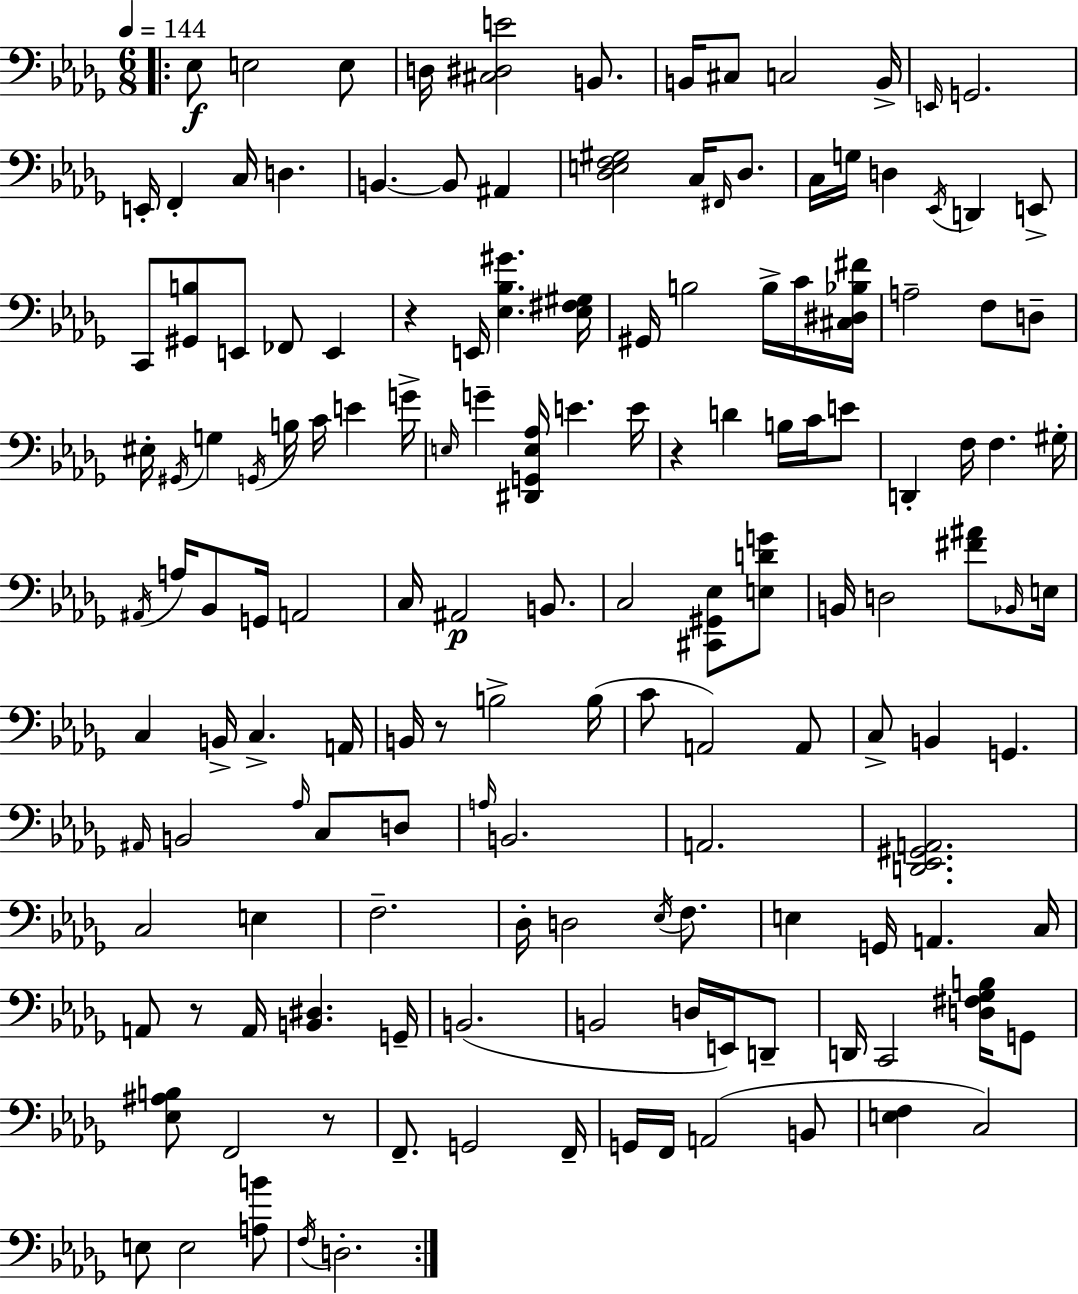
X:1
T:
M:6/8
L:1/8
Q:1/4=144
K:Bbm clef=bass
|: !f!E, =E,4 =E, | =D,/2 [^C,^D,=E]4 =B,,3/2 | =B,,/2 ^C, =C,4 !accent!=B,,/2 | {=E,,/2} =G,,6 |
.=E,,/2 .F,,2 C,/2 =D,3 | =B,,3- =B,, ^A,,2 | [D,=E,F,^G,]4 C,/2 {^F,,/2} D,3/2 | C,/2 =G,/2 =D,2 {/E,,/2} =D,,2 !accent!=E,, |
C,, [^G,,=B,] =E,, _F,, =E,,2 | z2 =E,,/2 [_E,B,^G]3 [_E,^F,^G,]/2 | ^G,,/2 =B,4 !accent!=B,/2 C/2 [^C,^D,_B,^F]/2 | !tenuto!=A,4 F, !tenuto!=D, |
.^E,/2 {/^G,,/2} =G,2 {/=G,,/2} =B,/2 C/2 =E2 !accent!=G/2 | {=E,/2} !tenuto!=G2 [^D,,=G,,=E,A,]/2 =E3 =E/2 | z2 =D2 =B,/2 C/2 =E | .=D,,2 F,/2 F,3 .^G,/2 |
{/^A,,/2} =A,/2 B,, =G,,/2 =A,,4 | C,/2 !p!^A,,4 =B,,3/2 | C,4 [^C,,^G,,E,] [=E,=D=G] | =B,,/2 =D,4 [^F^A] {_B,,/2} =E,/2 |
C,2 !accent!=B,,/2 !accent!C,3 =A,,/2 | =B,,/2 z !accent!=B,4 (=B,/2 | C =A,,4) =A,, | !accent!C, =B,,2 =G,,3 |
{^A,,/2} =B,,4 {_A,/2} C, =D, | {=A,/2} =B,,6 | =A,,6 | [=D,,E,,^G,,=A,,]6 |
C,4 =E,2 | !tenuto!F,6 | .D,/2 =D,4 {/E,/2} F,3/2 | =E,2 =G,,/2 =A,,3 C,/2 |
=A,, z =A,,/2 [=B,,^D,]3 !tenuto!=G,,/2 | (=B,,6 | =B,,4 =D,/2 =E,,/2) !tenuto!=D,, | =D,,/2 C,,4 [=D,^F,G,=B,]/2 =G,, |
[E,^A,=B,] F,,4 z | !tenuto!F,,3/2 =G,,4 !tenuto!F,,/2 | =G,,/2 F,,/2 (=A,,4 =B,, | [=E,F,]2 C,4) |
=E, =E,4 [=A,=B] | {/F,/2} .=D,6 :|